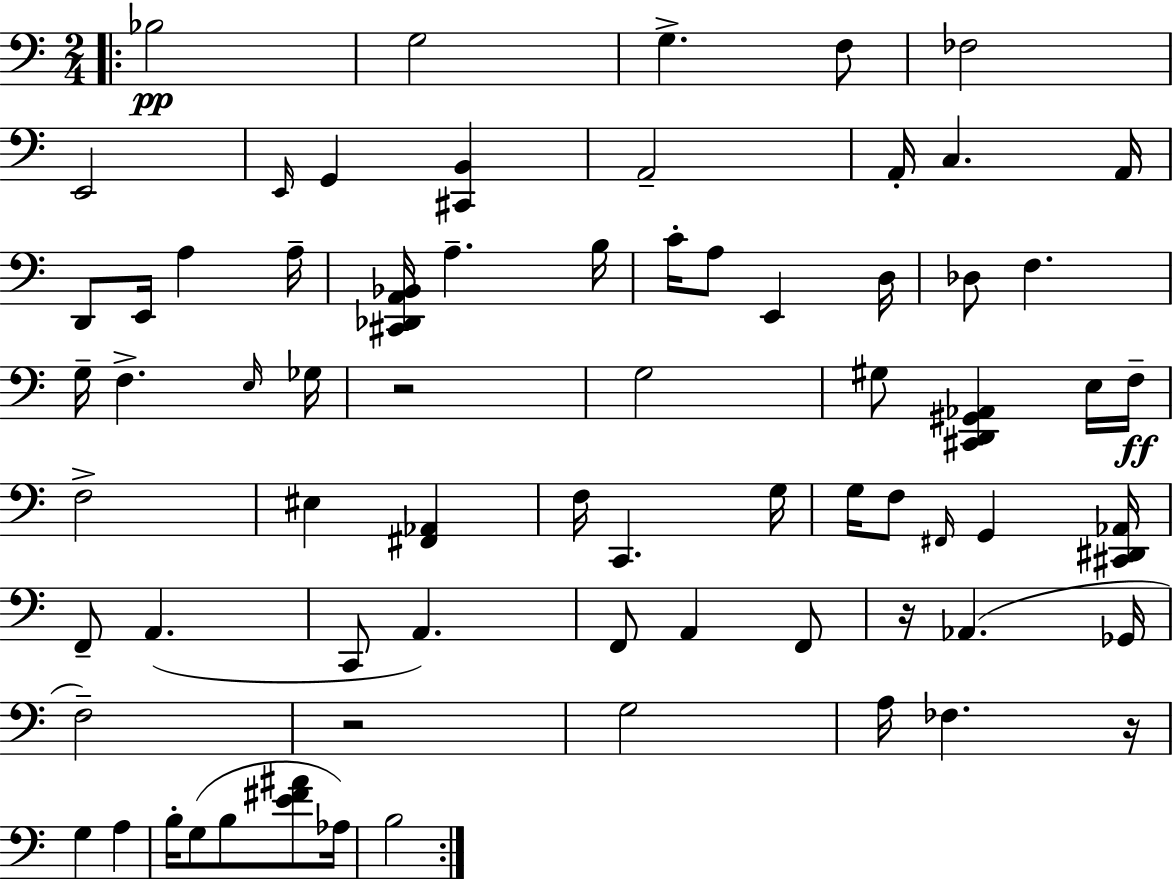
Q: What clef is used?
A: bass